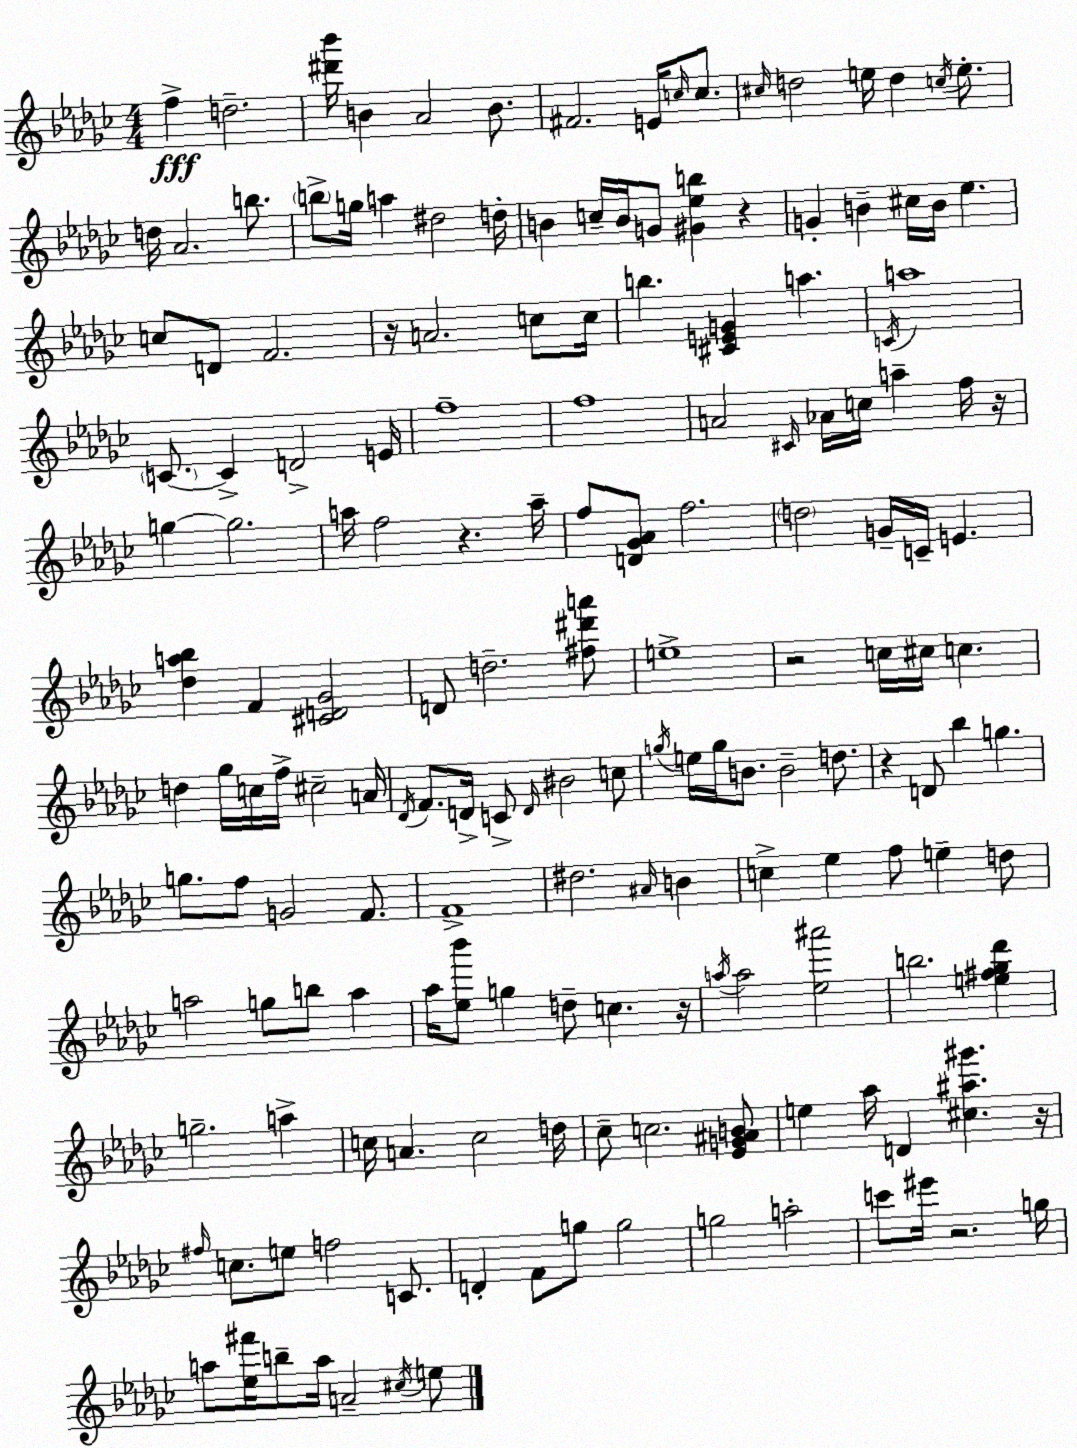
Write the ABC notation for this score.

X:1
T:
M:4/4
L:1/8
K:Ebm
!fff!!accent!f2 !tenuto!=d6 | [^d'b']/2 =B2 A4 =B3/2 | ^F6 =E/2 {=c/2} =c3/2 | {^c/2} =d4 =e/2 =d2 {/=c/2} .=e3/2 |
=d/2 A6 =b3/2 | !accent!=b =g/2 =a2 ^d4 .=d/2 | =B2 !tenuto!=c/2 =B/2 =G [^Ge=b]2 z2 | .=G2 !tenuto!=B2 ^c/2 =B/2 e3 |
=c =D F6 | z/2 =A6 =c =c/2 | =b3 [^C=E=G]2 =a3 | {/=C/2} =a8 |
=C3/2- !accent!=C2 !accent!=D4 =E/2 | !tenuto!f8 | f8 | =A4 {^C/2} _A/2 =c/2 !tenuto!=a2 f/2 z/2 |
=g2- =g6 | =a/2 f4 z3 !tenuto!=a/2 | f [=DGA] f6 | =d4 !tenuto!=G/2 !tenuto!=C/2 =E3 |
[d=ab]2 F2 [^C=DG]4 | =D !tenuto!=d6 [^f^d'=a'] | !accent!=e8 | z4 =c/2 ^c/2 =c3 |
=d2 g/2 =c/2 !accent!f/2 !tenuto!^c4 =A/2 | {/D/2} F3/2 !accent!=D/2 !accent!=C {=D/2} ^B4 =c | {/=g/2} =e/2 =g/2 =B3/2 !tenuto!=B4 =d3/2 | z2 =D b2 =g3 |
=g3/2 f =G4 F3/2 | !accent!F8 | ^d6 {^A/2} =B2 | !accent!=c2 e2 f !tenuto!=e2 =d |
=a4 =g =b =a2 | a/2 [eb'] =g2 !tenuto!=d =c3 z/2 | {/=a/2} =a4 [e^a']4 | =b6 [=e^fgd']2 |
!tenuto!=g6 !accent!=a2 | =c/2 =A3 =c4 =d/2 | !tenuto!c =c6 [E=G^A=B] | =e2 a/2 =D2 [^c^a^g']3 z/2 |
{^f/2} =c3/2 =e =f4 =C3/2 | .=D2 F =g =g4 | =g4 .=a4 | =c' ^e'/2 z6 =g/2 |
=a [e^f']/2 !tenuto!=b =a/2 !tenuto!=A4 {/^c/2} =e |]